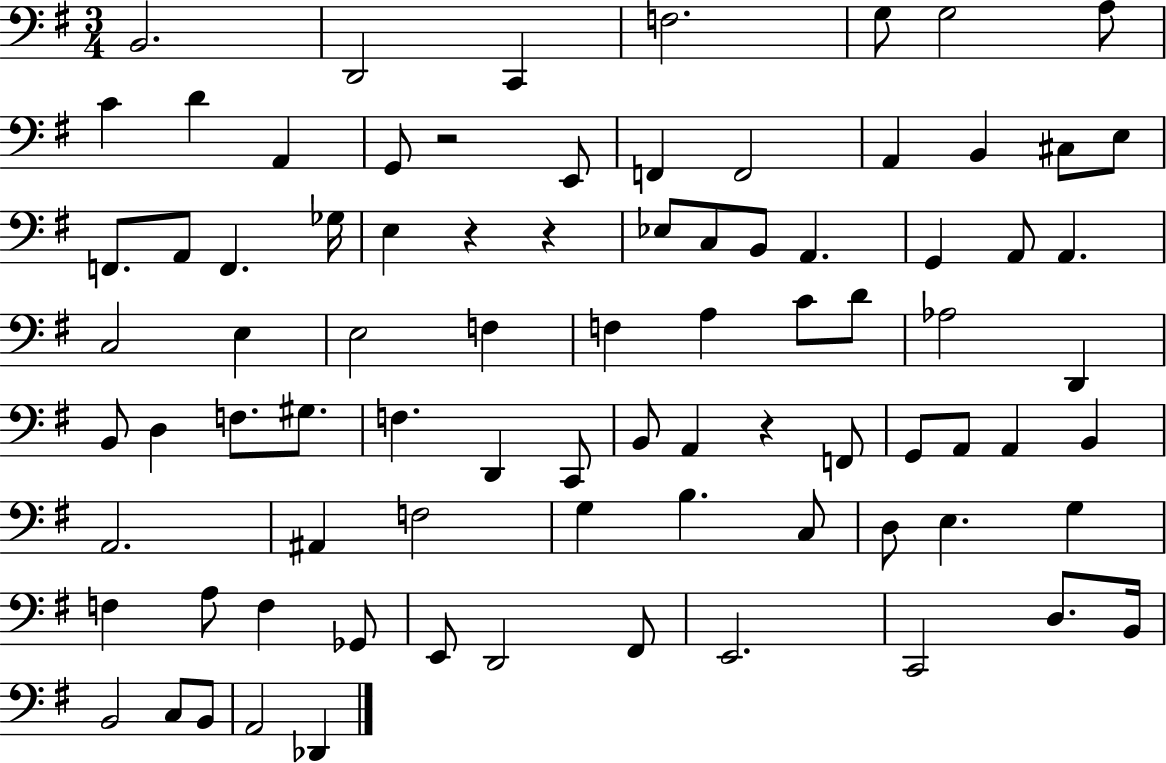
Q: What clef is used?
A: bass